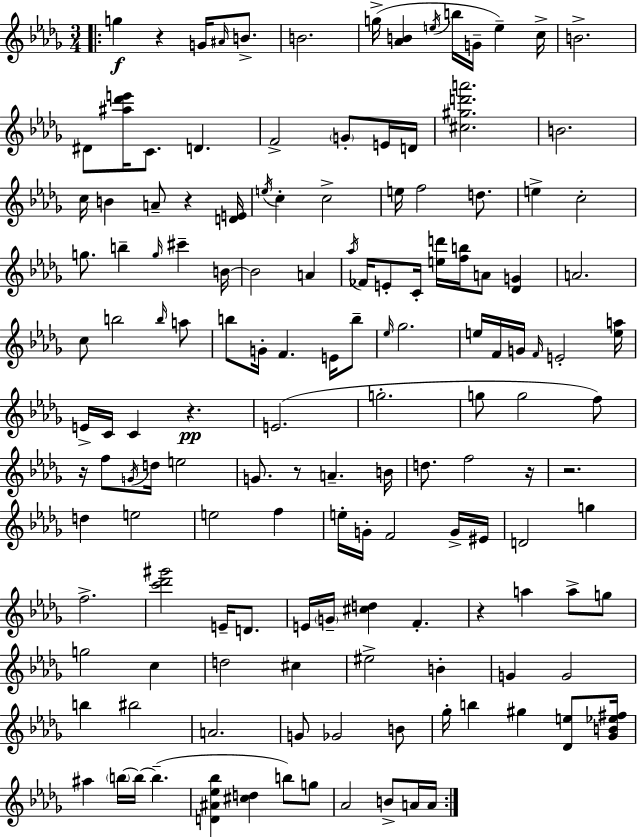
X:1
T:
M:3/4
L:1/8
K:Bbm
|: !f!=g2 z2 =G/2 {^A/2} !accent!=B3/2 | =B6 | (!accent!=g/2 [A=B]2 {/=e/2} =b/2 !tenuto!=G/2 !tenuto!=e2) !accent!c/2 | !accent!=B6 |
^D [^a_d'=e']/2 C3/2 =D3 | !accent!F4 .=G =E/2 =D/2 | [^c^g=d'=a']6 | =B6 |
c/2 =B2 !tenuto!=A z2 [=D=E]/2 | {/=e/2} .c2 !accent!c4 | =e/2 f4 =d3/2 | !accent!=e2 .c4 |
=g3/2 !tenuto!=b2 {=g/2} !tenuto!^c'2 =B/2- | =B4 =A2 | {/a/2} _F/2 .=E .C/2 [=e=d']/2 [=f=b]/2 =A [_D=G]2 | =A6 |
c =b4 {=b/2} =a | =b .=G/2 F3 =E/2 !tenuto!=b | {e/2} g6 | =e/2 F/2 =G/2 {F/2} .=E4 [=e=a]/2 |
!accent!=E/2 C/2 C2 !pp!z3 | (=E6 | .=g6 | =g =g4 f) |
z/2 f {/=G/2} =d/2 =e4 | =G3/2 z !tenuto!=A3 =B/2 | =d3/2 f4 z/2 | z6 |
=d2 =e4 | =e4 f2 | .=e/2 .=G/2 F4 !accent!=G/2 ^E/2 | =D4 =g2 |
!accent!f6 | [c'd'^g']4 !tenuto!=E/2 =D3/2 | =E/2 !tenuto!=G/2 [^c=d]2 .F3 | z2 =a2 !accent!=a =g |
=g4 c2 | =d4 ^c2 | !accent!^e4 .=B2 | =G2 =G4 |
=b2 ^b4 | =A6 | =G _G4 =B | .g/2 =b2 ^g2 [D=e] [_G=B_e^f]/2 |
^a2 =b/2- =b/2- (!tenuto!=b3 | [=D^Aeb]2 [^c=d]2 =b) =g | A4 !accent!=B =A/2 =A/2 :|